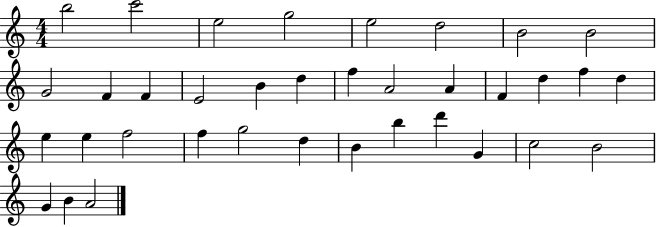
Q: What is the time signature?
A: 4/4